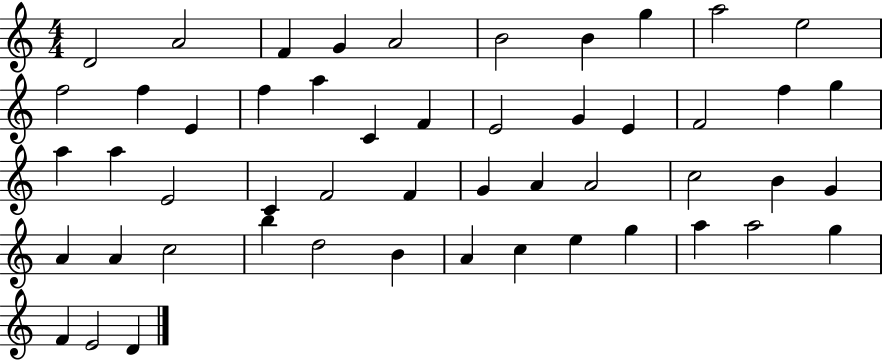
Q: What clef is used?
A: treble